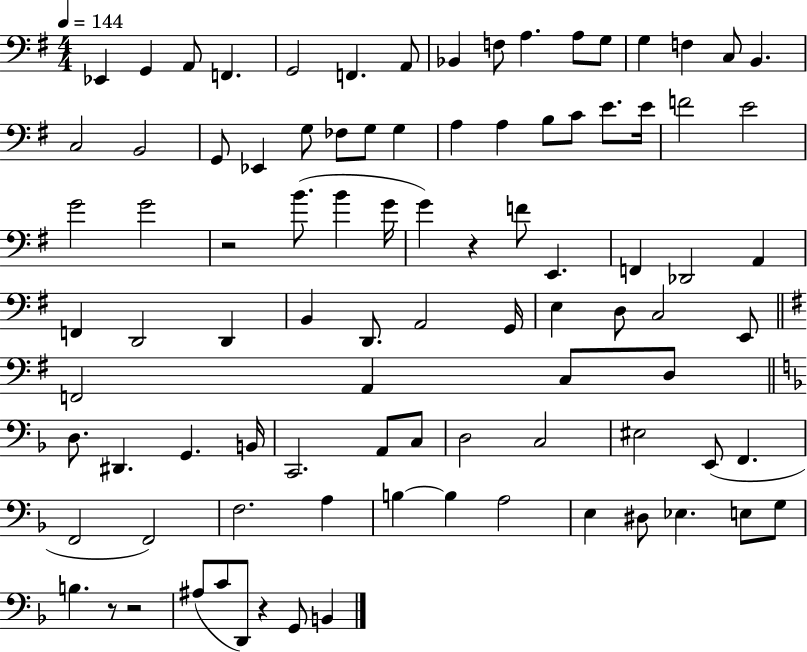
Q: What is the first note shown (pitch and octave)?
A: Eb2